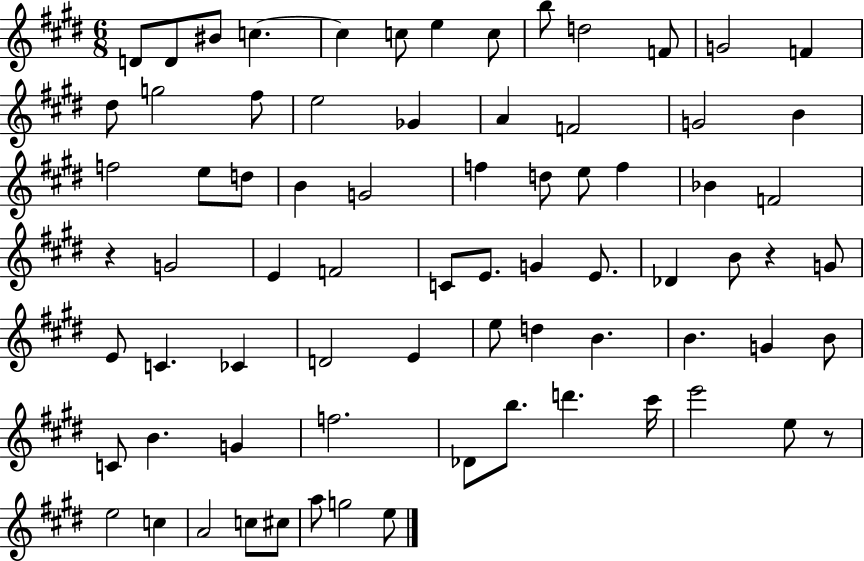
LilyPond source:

{
  \clef treble
  \numericTimeSignature
  \time 6/8
  \key e \major
  d'8 d'8 bis'8 c''4.~ | c''4 c''8 e''4 c''8 | b''8 d''2 f'8 | g'2 f'4 | \break dis''8 g''2 fis''8 | e''2 ges'4 | a'4 f'2 | g'2 b'4 | \break f''2 e''8 d''8 | b'4 g'2 | f''4 d''8 e''8 f''4 | bes'4 f'2 | \break r4 g'2 | e'4 f'2 | c'8 e'8. g'4 e'8. | des'4 b'8 r4 g'8 | \break e'8 c'4. ces'4 | d'2 e'4 | e''8 d''4 b'4. | b'4. g'4 b'8 | \break c'8 b'4. g'4 | f''2. | des'8 b''8. d'''4. cis'''16 | e'''2 e''8 r8 | \break e''2 c''4 | a'2 c''8 cis''8 | a''8 g''2 e''8 | \bar "|."
}